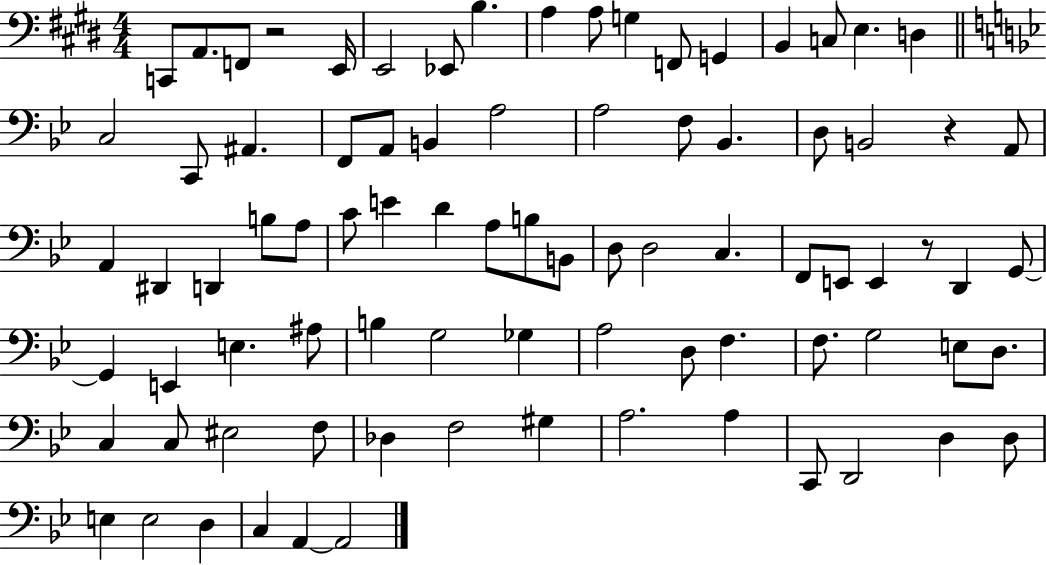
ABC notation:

X:1
T:
M:4/4
L:1/8
K:E clef=bass
=C,, A,,3/2 =F,, z4 E,,/2 | E,,4 _E,, B,3 | A,2 A, =G,2 =F,, =G,,2 | B,,2 =C, E,3 =D,2 ||
K:Bb clef=bass
C,4 C,, ^A,,3 | F,, A,, =B,,2 A,4 | A,4 F, B,,3 | D, =B,,4 z2 A,, |
A,,2 ^D,,2 =D,,2 =B, A, | C =E2 D2 A, =B, =B,, | D, D,4 C,3 | F,, =E,, =E,,2 z D,,2 G,,- |
G,,2 =E,,2 =E,3 ^A, | =B,2 G,4 _G,2 | A,4 D, F,3 | F,3/2 G,4 =E, D,3/2 |
C,2 C, ^E,4 F, | _D,2 F,4 ^G,2 | A,6 A,2 | C,, D,,4 D,2 D, |
=E,2 =E,4 D,2 | C,2 A,,2- A,,4 |]